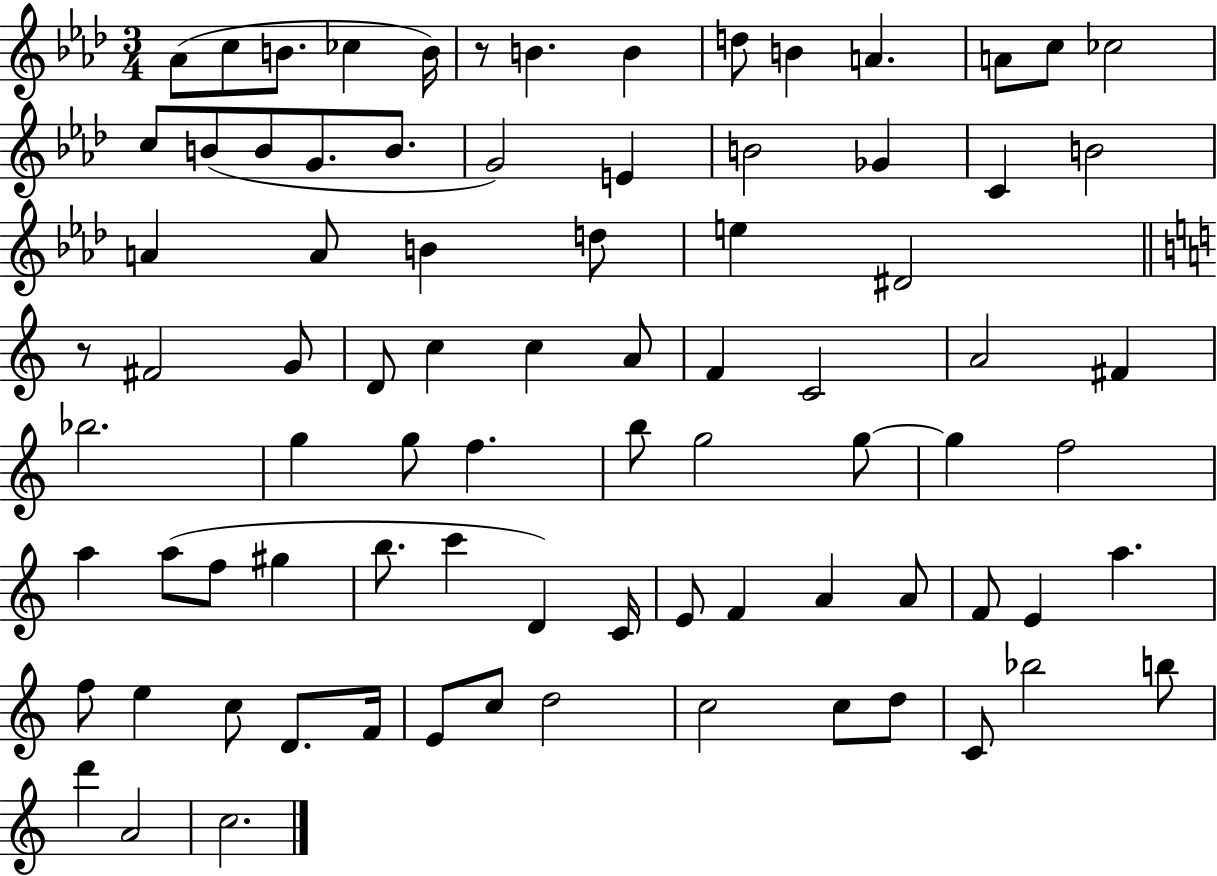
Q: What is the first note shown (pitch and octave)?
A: Ab4